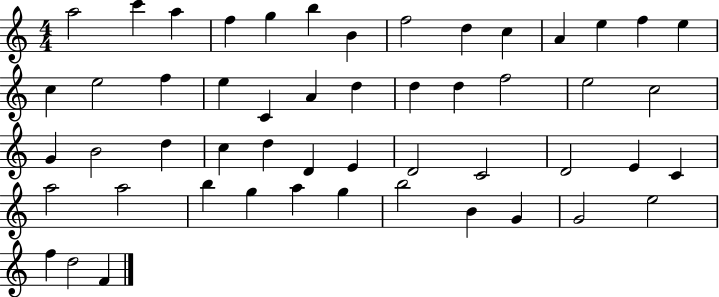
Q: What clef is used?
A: treble